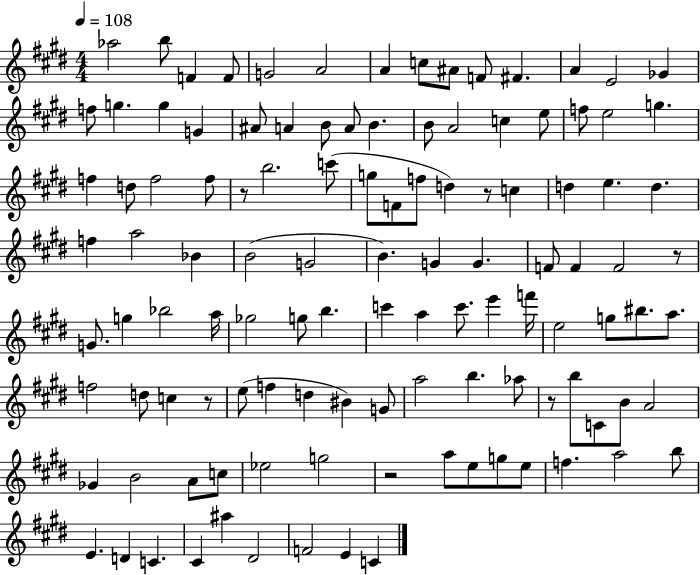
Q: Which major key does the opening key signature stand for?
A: E major